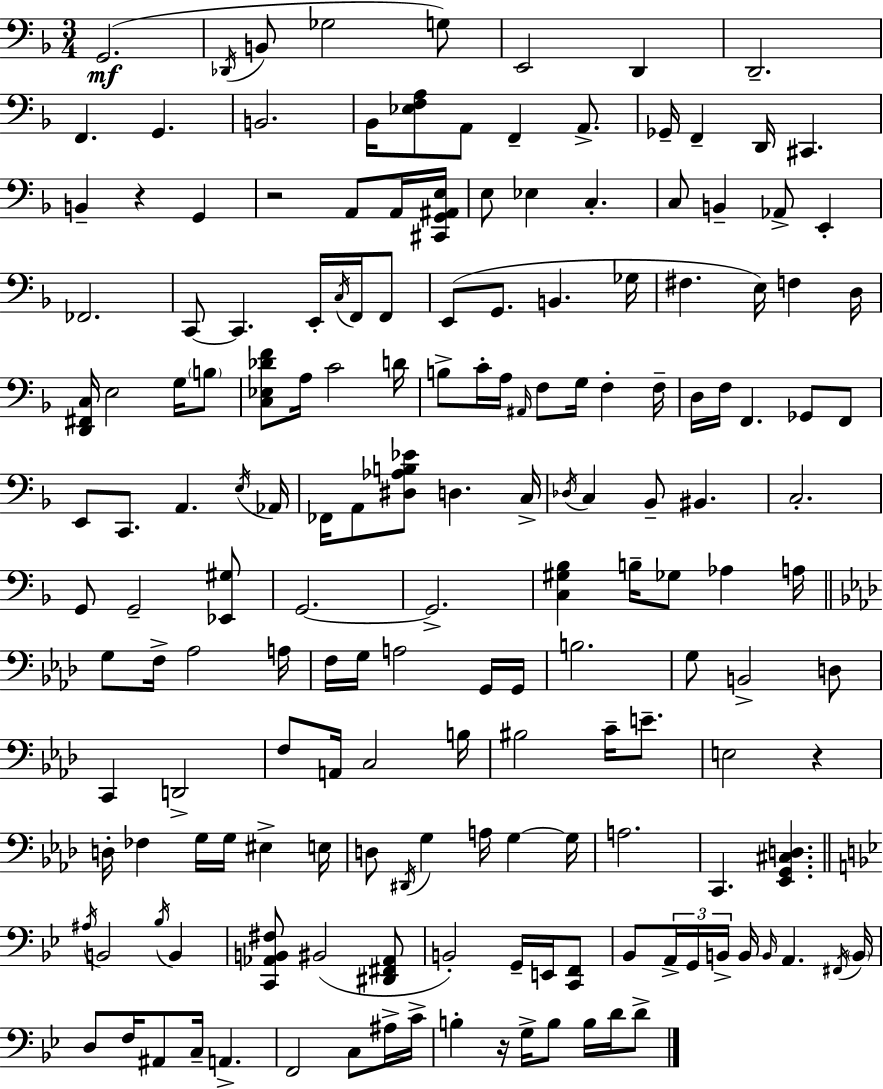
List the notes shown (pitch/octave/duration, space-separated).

G2/h. {Db2/s} B2/e Gb3/h G3/e E2/h D2/q D2/h. F2/q. G2/q. B2/h. Bb2/s [Eb3,F3,A3]/e A2/e F2/q A2/e. Gb2/s F2/q D2/s C#2/q. B2/q R/q G2/q R/h A2/e A2/s [C#2,G2,A#2,E3]/s E3/e Eb3/q C3/q. C3/e B2/q Ab2/e E2/q Fb2/h. C2/e C2/q. E2/s {C3/s} F2/s F2/e E2/e G2/e. B2/q. Gb3/s F#3/q. E3/s F3/q D3/s [D2,F#2,C3]/s E3/h G3/s B3/e [C3,Eb3,Db4,F4]/e A3/s C4/h D4/s B3/e C4/s A3/s {A#2/s} F3/e G3/s F3/q F3/s D3/s F3/s F2/q. Gb2/e F2/e E2/e C2/e. A2/q. {E3/s} Ab2/s Fb2/s A2/e [D#3,Ab3,B3,Eb4]/e D3/q. C3/s {Db3/s} C3/q Bb2/e B#2/q. C3/h. G2/e G2/h [Eb2,G#3]/e G2/h. G2/h. [C3,G#3,Bb3]/q B3/s Gb3/e Ab3/q A3/s G3/e F3/s Ab3/h A3/s F3/s G3/s A3/h G2/s G2/s B3/h. G3/e B2/h D3/e C2/q D2/h F3/e A2/s C3/h B3/s B#3/h C4/s E4/e. E3/h R/q D3/s Fb3/q G3/s G3/s E#3/q E3/s D3/e {D#2/s} G3/q A3/s G3/q G3/s A3/h. C2/q. [Eb2,G2,C#3,D3]/q. {A#3/s} B2/h {Bb3/s} B2/q [C2,Ab2,B2,F#3]/e B#2/h [D#2,F#2,Ab2]/e B2/h G2/s E2/s [C2,F2]/e Bb2/e 3(A2/s G2/s B2/s) B2/s {B2/s} A2/q. {F#2/s} B2/s D3/e F3/s A#2/e C3/s A2/q. F2/h C3/e A#3/s C4/s B3/q R/s G3/s B3/e B3/s D4/s D4/e